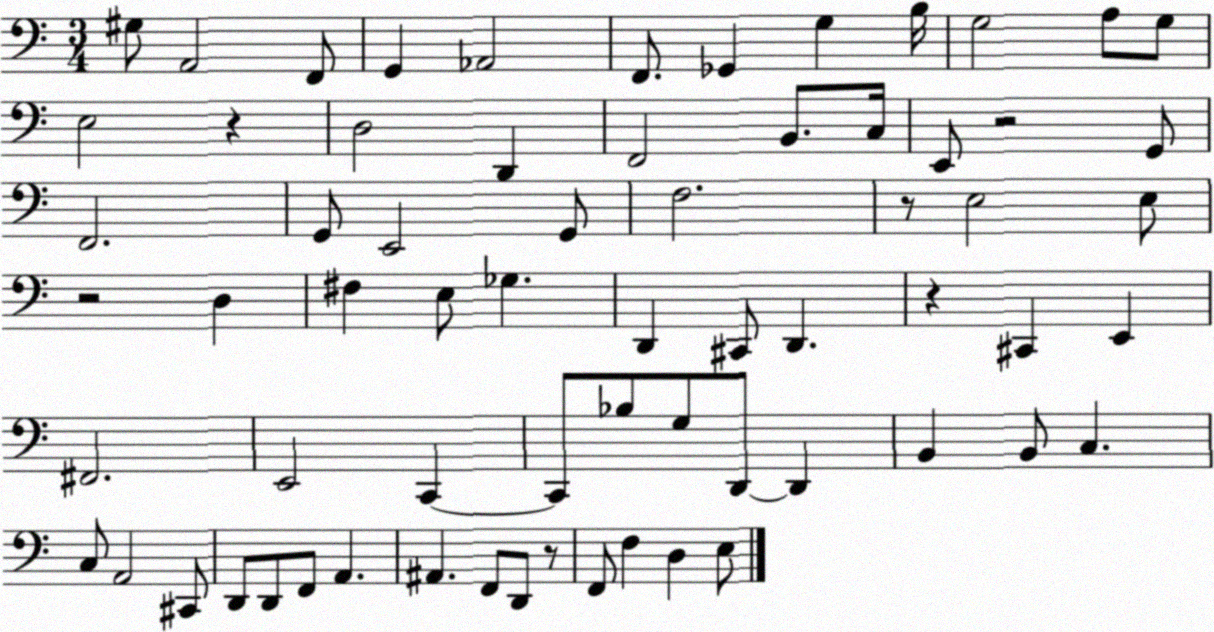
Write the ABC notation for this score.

X:1
T:
M:3/4
L:1/8
K:C clef=bass
^G, A,,4 F,, | G,,2 _A,,4 | F,,3/2 _G,,2 =G,2 B,/2 | G,4 A, G, |
E,4 z2 | D,4 D,,2 | F,,4 B,,3/2 C,/2 | E,, z4 G,, |
F,,6 | G,, E,,4 G,, | F,6 | z E,4 E, |
z4 D,2 | ^F,2 E, _G,3 | D,,2 ^C,, D,,3 | z2 ^C,,2 E,,2 |
^F,,6 | E,,4 C,,2- | C,, _B, G, D,,- D,,2 | B,,2 B,, C,3 |
C, A,,4 ^C,, | D,, D,, F,, A,,3 | ^A,,3 F,, D,, z | F,, F,2 D,2 E, |]